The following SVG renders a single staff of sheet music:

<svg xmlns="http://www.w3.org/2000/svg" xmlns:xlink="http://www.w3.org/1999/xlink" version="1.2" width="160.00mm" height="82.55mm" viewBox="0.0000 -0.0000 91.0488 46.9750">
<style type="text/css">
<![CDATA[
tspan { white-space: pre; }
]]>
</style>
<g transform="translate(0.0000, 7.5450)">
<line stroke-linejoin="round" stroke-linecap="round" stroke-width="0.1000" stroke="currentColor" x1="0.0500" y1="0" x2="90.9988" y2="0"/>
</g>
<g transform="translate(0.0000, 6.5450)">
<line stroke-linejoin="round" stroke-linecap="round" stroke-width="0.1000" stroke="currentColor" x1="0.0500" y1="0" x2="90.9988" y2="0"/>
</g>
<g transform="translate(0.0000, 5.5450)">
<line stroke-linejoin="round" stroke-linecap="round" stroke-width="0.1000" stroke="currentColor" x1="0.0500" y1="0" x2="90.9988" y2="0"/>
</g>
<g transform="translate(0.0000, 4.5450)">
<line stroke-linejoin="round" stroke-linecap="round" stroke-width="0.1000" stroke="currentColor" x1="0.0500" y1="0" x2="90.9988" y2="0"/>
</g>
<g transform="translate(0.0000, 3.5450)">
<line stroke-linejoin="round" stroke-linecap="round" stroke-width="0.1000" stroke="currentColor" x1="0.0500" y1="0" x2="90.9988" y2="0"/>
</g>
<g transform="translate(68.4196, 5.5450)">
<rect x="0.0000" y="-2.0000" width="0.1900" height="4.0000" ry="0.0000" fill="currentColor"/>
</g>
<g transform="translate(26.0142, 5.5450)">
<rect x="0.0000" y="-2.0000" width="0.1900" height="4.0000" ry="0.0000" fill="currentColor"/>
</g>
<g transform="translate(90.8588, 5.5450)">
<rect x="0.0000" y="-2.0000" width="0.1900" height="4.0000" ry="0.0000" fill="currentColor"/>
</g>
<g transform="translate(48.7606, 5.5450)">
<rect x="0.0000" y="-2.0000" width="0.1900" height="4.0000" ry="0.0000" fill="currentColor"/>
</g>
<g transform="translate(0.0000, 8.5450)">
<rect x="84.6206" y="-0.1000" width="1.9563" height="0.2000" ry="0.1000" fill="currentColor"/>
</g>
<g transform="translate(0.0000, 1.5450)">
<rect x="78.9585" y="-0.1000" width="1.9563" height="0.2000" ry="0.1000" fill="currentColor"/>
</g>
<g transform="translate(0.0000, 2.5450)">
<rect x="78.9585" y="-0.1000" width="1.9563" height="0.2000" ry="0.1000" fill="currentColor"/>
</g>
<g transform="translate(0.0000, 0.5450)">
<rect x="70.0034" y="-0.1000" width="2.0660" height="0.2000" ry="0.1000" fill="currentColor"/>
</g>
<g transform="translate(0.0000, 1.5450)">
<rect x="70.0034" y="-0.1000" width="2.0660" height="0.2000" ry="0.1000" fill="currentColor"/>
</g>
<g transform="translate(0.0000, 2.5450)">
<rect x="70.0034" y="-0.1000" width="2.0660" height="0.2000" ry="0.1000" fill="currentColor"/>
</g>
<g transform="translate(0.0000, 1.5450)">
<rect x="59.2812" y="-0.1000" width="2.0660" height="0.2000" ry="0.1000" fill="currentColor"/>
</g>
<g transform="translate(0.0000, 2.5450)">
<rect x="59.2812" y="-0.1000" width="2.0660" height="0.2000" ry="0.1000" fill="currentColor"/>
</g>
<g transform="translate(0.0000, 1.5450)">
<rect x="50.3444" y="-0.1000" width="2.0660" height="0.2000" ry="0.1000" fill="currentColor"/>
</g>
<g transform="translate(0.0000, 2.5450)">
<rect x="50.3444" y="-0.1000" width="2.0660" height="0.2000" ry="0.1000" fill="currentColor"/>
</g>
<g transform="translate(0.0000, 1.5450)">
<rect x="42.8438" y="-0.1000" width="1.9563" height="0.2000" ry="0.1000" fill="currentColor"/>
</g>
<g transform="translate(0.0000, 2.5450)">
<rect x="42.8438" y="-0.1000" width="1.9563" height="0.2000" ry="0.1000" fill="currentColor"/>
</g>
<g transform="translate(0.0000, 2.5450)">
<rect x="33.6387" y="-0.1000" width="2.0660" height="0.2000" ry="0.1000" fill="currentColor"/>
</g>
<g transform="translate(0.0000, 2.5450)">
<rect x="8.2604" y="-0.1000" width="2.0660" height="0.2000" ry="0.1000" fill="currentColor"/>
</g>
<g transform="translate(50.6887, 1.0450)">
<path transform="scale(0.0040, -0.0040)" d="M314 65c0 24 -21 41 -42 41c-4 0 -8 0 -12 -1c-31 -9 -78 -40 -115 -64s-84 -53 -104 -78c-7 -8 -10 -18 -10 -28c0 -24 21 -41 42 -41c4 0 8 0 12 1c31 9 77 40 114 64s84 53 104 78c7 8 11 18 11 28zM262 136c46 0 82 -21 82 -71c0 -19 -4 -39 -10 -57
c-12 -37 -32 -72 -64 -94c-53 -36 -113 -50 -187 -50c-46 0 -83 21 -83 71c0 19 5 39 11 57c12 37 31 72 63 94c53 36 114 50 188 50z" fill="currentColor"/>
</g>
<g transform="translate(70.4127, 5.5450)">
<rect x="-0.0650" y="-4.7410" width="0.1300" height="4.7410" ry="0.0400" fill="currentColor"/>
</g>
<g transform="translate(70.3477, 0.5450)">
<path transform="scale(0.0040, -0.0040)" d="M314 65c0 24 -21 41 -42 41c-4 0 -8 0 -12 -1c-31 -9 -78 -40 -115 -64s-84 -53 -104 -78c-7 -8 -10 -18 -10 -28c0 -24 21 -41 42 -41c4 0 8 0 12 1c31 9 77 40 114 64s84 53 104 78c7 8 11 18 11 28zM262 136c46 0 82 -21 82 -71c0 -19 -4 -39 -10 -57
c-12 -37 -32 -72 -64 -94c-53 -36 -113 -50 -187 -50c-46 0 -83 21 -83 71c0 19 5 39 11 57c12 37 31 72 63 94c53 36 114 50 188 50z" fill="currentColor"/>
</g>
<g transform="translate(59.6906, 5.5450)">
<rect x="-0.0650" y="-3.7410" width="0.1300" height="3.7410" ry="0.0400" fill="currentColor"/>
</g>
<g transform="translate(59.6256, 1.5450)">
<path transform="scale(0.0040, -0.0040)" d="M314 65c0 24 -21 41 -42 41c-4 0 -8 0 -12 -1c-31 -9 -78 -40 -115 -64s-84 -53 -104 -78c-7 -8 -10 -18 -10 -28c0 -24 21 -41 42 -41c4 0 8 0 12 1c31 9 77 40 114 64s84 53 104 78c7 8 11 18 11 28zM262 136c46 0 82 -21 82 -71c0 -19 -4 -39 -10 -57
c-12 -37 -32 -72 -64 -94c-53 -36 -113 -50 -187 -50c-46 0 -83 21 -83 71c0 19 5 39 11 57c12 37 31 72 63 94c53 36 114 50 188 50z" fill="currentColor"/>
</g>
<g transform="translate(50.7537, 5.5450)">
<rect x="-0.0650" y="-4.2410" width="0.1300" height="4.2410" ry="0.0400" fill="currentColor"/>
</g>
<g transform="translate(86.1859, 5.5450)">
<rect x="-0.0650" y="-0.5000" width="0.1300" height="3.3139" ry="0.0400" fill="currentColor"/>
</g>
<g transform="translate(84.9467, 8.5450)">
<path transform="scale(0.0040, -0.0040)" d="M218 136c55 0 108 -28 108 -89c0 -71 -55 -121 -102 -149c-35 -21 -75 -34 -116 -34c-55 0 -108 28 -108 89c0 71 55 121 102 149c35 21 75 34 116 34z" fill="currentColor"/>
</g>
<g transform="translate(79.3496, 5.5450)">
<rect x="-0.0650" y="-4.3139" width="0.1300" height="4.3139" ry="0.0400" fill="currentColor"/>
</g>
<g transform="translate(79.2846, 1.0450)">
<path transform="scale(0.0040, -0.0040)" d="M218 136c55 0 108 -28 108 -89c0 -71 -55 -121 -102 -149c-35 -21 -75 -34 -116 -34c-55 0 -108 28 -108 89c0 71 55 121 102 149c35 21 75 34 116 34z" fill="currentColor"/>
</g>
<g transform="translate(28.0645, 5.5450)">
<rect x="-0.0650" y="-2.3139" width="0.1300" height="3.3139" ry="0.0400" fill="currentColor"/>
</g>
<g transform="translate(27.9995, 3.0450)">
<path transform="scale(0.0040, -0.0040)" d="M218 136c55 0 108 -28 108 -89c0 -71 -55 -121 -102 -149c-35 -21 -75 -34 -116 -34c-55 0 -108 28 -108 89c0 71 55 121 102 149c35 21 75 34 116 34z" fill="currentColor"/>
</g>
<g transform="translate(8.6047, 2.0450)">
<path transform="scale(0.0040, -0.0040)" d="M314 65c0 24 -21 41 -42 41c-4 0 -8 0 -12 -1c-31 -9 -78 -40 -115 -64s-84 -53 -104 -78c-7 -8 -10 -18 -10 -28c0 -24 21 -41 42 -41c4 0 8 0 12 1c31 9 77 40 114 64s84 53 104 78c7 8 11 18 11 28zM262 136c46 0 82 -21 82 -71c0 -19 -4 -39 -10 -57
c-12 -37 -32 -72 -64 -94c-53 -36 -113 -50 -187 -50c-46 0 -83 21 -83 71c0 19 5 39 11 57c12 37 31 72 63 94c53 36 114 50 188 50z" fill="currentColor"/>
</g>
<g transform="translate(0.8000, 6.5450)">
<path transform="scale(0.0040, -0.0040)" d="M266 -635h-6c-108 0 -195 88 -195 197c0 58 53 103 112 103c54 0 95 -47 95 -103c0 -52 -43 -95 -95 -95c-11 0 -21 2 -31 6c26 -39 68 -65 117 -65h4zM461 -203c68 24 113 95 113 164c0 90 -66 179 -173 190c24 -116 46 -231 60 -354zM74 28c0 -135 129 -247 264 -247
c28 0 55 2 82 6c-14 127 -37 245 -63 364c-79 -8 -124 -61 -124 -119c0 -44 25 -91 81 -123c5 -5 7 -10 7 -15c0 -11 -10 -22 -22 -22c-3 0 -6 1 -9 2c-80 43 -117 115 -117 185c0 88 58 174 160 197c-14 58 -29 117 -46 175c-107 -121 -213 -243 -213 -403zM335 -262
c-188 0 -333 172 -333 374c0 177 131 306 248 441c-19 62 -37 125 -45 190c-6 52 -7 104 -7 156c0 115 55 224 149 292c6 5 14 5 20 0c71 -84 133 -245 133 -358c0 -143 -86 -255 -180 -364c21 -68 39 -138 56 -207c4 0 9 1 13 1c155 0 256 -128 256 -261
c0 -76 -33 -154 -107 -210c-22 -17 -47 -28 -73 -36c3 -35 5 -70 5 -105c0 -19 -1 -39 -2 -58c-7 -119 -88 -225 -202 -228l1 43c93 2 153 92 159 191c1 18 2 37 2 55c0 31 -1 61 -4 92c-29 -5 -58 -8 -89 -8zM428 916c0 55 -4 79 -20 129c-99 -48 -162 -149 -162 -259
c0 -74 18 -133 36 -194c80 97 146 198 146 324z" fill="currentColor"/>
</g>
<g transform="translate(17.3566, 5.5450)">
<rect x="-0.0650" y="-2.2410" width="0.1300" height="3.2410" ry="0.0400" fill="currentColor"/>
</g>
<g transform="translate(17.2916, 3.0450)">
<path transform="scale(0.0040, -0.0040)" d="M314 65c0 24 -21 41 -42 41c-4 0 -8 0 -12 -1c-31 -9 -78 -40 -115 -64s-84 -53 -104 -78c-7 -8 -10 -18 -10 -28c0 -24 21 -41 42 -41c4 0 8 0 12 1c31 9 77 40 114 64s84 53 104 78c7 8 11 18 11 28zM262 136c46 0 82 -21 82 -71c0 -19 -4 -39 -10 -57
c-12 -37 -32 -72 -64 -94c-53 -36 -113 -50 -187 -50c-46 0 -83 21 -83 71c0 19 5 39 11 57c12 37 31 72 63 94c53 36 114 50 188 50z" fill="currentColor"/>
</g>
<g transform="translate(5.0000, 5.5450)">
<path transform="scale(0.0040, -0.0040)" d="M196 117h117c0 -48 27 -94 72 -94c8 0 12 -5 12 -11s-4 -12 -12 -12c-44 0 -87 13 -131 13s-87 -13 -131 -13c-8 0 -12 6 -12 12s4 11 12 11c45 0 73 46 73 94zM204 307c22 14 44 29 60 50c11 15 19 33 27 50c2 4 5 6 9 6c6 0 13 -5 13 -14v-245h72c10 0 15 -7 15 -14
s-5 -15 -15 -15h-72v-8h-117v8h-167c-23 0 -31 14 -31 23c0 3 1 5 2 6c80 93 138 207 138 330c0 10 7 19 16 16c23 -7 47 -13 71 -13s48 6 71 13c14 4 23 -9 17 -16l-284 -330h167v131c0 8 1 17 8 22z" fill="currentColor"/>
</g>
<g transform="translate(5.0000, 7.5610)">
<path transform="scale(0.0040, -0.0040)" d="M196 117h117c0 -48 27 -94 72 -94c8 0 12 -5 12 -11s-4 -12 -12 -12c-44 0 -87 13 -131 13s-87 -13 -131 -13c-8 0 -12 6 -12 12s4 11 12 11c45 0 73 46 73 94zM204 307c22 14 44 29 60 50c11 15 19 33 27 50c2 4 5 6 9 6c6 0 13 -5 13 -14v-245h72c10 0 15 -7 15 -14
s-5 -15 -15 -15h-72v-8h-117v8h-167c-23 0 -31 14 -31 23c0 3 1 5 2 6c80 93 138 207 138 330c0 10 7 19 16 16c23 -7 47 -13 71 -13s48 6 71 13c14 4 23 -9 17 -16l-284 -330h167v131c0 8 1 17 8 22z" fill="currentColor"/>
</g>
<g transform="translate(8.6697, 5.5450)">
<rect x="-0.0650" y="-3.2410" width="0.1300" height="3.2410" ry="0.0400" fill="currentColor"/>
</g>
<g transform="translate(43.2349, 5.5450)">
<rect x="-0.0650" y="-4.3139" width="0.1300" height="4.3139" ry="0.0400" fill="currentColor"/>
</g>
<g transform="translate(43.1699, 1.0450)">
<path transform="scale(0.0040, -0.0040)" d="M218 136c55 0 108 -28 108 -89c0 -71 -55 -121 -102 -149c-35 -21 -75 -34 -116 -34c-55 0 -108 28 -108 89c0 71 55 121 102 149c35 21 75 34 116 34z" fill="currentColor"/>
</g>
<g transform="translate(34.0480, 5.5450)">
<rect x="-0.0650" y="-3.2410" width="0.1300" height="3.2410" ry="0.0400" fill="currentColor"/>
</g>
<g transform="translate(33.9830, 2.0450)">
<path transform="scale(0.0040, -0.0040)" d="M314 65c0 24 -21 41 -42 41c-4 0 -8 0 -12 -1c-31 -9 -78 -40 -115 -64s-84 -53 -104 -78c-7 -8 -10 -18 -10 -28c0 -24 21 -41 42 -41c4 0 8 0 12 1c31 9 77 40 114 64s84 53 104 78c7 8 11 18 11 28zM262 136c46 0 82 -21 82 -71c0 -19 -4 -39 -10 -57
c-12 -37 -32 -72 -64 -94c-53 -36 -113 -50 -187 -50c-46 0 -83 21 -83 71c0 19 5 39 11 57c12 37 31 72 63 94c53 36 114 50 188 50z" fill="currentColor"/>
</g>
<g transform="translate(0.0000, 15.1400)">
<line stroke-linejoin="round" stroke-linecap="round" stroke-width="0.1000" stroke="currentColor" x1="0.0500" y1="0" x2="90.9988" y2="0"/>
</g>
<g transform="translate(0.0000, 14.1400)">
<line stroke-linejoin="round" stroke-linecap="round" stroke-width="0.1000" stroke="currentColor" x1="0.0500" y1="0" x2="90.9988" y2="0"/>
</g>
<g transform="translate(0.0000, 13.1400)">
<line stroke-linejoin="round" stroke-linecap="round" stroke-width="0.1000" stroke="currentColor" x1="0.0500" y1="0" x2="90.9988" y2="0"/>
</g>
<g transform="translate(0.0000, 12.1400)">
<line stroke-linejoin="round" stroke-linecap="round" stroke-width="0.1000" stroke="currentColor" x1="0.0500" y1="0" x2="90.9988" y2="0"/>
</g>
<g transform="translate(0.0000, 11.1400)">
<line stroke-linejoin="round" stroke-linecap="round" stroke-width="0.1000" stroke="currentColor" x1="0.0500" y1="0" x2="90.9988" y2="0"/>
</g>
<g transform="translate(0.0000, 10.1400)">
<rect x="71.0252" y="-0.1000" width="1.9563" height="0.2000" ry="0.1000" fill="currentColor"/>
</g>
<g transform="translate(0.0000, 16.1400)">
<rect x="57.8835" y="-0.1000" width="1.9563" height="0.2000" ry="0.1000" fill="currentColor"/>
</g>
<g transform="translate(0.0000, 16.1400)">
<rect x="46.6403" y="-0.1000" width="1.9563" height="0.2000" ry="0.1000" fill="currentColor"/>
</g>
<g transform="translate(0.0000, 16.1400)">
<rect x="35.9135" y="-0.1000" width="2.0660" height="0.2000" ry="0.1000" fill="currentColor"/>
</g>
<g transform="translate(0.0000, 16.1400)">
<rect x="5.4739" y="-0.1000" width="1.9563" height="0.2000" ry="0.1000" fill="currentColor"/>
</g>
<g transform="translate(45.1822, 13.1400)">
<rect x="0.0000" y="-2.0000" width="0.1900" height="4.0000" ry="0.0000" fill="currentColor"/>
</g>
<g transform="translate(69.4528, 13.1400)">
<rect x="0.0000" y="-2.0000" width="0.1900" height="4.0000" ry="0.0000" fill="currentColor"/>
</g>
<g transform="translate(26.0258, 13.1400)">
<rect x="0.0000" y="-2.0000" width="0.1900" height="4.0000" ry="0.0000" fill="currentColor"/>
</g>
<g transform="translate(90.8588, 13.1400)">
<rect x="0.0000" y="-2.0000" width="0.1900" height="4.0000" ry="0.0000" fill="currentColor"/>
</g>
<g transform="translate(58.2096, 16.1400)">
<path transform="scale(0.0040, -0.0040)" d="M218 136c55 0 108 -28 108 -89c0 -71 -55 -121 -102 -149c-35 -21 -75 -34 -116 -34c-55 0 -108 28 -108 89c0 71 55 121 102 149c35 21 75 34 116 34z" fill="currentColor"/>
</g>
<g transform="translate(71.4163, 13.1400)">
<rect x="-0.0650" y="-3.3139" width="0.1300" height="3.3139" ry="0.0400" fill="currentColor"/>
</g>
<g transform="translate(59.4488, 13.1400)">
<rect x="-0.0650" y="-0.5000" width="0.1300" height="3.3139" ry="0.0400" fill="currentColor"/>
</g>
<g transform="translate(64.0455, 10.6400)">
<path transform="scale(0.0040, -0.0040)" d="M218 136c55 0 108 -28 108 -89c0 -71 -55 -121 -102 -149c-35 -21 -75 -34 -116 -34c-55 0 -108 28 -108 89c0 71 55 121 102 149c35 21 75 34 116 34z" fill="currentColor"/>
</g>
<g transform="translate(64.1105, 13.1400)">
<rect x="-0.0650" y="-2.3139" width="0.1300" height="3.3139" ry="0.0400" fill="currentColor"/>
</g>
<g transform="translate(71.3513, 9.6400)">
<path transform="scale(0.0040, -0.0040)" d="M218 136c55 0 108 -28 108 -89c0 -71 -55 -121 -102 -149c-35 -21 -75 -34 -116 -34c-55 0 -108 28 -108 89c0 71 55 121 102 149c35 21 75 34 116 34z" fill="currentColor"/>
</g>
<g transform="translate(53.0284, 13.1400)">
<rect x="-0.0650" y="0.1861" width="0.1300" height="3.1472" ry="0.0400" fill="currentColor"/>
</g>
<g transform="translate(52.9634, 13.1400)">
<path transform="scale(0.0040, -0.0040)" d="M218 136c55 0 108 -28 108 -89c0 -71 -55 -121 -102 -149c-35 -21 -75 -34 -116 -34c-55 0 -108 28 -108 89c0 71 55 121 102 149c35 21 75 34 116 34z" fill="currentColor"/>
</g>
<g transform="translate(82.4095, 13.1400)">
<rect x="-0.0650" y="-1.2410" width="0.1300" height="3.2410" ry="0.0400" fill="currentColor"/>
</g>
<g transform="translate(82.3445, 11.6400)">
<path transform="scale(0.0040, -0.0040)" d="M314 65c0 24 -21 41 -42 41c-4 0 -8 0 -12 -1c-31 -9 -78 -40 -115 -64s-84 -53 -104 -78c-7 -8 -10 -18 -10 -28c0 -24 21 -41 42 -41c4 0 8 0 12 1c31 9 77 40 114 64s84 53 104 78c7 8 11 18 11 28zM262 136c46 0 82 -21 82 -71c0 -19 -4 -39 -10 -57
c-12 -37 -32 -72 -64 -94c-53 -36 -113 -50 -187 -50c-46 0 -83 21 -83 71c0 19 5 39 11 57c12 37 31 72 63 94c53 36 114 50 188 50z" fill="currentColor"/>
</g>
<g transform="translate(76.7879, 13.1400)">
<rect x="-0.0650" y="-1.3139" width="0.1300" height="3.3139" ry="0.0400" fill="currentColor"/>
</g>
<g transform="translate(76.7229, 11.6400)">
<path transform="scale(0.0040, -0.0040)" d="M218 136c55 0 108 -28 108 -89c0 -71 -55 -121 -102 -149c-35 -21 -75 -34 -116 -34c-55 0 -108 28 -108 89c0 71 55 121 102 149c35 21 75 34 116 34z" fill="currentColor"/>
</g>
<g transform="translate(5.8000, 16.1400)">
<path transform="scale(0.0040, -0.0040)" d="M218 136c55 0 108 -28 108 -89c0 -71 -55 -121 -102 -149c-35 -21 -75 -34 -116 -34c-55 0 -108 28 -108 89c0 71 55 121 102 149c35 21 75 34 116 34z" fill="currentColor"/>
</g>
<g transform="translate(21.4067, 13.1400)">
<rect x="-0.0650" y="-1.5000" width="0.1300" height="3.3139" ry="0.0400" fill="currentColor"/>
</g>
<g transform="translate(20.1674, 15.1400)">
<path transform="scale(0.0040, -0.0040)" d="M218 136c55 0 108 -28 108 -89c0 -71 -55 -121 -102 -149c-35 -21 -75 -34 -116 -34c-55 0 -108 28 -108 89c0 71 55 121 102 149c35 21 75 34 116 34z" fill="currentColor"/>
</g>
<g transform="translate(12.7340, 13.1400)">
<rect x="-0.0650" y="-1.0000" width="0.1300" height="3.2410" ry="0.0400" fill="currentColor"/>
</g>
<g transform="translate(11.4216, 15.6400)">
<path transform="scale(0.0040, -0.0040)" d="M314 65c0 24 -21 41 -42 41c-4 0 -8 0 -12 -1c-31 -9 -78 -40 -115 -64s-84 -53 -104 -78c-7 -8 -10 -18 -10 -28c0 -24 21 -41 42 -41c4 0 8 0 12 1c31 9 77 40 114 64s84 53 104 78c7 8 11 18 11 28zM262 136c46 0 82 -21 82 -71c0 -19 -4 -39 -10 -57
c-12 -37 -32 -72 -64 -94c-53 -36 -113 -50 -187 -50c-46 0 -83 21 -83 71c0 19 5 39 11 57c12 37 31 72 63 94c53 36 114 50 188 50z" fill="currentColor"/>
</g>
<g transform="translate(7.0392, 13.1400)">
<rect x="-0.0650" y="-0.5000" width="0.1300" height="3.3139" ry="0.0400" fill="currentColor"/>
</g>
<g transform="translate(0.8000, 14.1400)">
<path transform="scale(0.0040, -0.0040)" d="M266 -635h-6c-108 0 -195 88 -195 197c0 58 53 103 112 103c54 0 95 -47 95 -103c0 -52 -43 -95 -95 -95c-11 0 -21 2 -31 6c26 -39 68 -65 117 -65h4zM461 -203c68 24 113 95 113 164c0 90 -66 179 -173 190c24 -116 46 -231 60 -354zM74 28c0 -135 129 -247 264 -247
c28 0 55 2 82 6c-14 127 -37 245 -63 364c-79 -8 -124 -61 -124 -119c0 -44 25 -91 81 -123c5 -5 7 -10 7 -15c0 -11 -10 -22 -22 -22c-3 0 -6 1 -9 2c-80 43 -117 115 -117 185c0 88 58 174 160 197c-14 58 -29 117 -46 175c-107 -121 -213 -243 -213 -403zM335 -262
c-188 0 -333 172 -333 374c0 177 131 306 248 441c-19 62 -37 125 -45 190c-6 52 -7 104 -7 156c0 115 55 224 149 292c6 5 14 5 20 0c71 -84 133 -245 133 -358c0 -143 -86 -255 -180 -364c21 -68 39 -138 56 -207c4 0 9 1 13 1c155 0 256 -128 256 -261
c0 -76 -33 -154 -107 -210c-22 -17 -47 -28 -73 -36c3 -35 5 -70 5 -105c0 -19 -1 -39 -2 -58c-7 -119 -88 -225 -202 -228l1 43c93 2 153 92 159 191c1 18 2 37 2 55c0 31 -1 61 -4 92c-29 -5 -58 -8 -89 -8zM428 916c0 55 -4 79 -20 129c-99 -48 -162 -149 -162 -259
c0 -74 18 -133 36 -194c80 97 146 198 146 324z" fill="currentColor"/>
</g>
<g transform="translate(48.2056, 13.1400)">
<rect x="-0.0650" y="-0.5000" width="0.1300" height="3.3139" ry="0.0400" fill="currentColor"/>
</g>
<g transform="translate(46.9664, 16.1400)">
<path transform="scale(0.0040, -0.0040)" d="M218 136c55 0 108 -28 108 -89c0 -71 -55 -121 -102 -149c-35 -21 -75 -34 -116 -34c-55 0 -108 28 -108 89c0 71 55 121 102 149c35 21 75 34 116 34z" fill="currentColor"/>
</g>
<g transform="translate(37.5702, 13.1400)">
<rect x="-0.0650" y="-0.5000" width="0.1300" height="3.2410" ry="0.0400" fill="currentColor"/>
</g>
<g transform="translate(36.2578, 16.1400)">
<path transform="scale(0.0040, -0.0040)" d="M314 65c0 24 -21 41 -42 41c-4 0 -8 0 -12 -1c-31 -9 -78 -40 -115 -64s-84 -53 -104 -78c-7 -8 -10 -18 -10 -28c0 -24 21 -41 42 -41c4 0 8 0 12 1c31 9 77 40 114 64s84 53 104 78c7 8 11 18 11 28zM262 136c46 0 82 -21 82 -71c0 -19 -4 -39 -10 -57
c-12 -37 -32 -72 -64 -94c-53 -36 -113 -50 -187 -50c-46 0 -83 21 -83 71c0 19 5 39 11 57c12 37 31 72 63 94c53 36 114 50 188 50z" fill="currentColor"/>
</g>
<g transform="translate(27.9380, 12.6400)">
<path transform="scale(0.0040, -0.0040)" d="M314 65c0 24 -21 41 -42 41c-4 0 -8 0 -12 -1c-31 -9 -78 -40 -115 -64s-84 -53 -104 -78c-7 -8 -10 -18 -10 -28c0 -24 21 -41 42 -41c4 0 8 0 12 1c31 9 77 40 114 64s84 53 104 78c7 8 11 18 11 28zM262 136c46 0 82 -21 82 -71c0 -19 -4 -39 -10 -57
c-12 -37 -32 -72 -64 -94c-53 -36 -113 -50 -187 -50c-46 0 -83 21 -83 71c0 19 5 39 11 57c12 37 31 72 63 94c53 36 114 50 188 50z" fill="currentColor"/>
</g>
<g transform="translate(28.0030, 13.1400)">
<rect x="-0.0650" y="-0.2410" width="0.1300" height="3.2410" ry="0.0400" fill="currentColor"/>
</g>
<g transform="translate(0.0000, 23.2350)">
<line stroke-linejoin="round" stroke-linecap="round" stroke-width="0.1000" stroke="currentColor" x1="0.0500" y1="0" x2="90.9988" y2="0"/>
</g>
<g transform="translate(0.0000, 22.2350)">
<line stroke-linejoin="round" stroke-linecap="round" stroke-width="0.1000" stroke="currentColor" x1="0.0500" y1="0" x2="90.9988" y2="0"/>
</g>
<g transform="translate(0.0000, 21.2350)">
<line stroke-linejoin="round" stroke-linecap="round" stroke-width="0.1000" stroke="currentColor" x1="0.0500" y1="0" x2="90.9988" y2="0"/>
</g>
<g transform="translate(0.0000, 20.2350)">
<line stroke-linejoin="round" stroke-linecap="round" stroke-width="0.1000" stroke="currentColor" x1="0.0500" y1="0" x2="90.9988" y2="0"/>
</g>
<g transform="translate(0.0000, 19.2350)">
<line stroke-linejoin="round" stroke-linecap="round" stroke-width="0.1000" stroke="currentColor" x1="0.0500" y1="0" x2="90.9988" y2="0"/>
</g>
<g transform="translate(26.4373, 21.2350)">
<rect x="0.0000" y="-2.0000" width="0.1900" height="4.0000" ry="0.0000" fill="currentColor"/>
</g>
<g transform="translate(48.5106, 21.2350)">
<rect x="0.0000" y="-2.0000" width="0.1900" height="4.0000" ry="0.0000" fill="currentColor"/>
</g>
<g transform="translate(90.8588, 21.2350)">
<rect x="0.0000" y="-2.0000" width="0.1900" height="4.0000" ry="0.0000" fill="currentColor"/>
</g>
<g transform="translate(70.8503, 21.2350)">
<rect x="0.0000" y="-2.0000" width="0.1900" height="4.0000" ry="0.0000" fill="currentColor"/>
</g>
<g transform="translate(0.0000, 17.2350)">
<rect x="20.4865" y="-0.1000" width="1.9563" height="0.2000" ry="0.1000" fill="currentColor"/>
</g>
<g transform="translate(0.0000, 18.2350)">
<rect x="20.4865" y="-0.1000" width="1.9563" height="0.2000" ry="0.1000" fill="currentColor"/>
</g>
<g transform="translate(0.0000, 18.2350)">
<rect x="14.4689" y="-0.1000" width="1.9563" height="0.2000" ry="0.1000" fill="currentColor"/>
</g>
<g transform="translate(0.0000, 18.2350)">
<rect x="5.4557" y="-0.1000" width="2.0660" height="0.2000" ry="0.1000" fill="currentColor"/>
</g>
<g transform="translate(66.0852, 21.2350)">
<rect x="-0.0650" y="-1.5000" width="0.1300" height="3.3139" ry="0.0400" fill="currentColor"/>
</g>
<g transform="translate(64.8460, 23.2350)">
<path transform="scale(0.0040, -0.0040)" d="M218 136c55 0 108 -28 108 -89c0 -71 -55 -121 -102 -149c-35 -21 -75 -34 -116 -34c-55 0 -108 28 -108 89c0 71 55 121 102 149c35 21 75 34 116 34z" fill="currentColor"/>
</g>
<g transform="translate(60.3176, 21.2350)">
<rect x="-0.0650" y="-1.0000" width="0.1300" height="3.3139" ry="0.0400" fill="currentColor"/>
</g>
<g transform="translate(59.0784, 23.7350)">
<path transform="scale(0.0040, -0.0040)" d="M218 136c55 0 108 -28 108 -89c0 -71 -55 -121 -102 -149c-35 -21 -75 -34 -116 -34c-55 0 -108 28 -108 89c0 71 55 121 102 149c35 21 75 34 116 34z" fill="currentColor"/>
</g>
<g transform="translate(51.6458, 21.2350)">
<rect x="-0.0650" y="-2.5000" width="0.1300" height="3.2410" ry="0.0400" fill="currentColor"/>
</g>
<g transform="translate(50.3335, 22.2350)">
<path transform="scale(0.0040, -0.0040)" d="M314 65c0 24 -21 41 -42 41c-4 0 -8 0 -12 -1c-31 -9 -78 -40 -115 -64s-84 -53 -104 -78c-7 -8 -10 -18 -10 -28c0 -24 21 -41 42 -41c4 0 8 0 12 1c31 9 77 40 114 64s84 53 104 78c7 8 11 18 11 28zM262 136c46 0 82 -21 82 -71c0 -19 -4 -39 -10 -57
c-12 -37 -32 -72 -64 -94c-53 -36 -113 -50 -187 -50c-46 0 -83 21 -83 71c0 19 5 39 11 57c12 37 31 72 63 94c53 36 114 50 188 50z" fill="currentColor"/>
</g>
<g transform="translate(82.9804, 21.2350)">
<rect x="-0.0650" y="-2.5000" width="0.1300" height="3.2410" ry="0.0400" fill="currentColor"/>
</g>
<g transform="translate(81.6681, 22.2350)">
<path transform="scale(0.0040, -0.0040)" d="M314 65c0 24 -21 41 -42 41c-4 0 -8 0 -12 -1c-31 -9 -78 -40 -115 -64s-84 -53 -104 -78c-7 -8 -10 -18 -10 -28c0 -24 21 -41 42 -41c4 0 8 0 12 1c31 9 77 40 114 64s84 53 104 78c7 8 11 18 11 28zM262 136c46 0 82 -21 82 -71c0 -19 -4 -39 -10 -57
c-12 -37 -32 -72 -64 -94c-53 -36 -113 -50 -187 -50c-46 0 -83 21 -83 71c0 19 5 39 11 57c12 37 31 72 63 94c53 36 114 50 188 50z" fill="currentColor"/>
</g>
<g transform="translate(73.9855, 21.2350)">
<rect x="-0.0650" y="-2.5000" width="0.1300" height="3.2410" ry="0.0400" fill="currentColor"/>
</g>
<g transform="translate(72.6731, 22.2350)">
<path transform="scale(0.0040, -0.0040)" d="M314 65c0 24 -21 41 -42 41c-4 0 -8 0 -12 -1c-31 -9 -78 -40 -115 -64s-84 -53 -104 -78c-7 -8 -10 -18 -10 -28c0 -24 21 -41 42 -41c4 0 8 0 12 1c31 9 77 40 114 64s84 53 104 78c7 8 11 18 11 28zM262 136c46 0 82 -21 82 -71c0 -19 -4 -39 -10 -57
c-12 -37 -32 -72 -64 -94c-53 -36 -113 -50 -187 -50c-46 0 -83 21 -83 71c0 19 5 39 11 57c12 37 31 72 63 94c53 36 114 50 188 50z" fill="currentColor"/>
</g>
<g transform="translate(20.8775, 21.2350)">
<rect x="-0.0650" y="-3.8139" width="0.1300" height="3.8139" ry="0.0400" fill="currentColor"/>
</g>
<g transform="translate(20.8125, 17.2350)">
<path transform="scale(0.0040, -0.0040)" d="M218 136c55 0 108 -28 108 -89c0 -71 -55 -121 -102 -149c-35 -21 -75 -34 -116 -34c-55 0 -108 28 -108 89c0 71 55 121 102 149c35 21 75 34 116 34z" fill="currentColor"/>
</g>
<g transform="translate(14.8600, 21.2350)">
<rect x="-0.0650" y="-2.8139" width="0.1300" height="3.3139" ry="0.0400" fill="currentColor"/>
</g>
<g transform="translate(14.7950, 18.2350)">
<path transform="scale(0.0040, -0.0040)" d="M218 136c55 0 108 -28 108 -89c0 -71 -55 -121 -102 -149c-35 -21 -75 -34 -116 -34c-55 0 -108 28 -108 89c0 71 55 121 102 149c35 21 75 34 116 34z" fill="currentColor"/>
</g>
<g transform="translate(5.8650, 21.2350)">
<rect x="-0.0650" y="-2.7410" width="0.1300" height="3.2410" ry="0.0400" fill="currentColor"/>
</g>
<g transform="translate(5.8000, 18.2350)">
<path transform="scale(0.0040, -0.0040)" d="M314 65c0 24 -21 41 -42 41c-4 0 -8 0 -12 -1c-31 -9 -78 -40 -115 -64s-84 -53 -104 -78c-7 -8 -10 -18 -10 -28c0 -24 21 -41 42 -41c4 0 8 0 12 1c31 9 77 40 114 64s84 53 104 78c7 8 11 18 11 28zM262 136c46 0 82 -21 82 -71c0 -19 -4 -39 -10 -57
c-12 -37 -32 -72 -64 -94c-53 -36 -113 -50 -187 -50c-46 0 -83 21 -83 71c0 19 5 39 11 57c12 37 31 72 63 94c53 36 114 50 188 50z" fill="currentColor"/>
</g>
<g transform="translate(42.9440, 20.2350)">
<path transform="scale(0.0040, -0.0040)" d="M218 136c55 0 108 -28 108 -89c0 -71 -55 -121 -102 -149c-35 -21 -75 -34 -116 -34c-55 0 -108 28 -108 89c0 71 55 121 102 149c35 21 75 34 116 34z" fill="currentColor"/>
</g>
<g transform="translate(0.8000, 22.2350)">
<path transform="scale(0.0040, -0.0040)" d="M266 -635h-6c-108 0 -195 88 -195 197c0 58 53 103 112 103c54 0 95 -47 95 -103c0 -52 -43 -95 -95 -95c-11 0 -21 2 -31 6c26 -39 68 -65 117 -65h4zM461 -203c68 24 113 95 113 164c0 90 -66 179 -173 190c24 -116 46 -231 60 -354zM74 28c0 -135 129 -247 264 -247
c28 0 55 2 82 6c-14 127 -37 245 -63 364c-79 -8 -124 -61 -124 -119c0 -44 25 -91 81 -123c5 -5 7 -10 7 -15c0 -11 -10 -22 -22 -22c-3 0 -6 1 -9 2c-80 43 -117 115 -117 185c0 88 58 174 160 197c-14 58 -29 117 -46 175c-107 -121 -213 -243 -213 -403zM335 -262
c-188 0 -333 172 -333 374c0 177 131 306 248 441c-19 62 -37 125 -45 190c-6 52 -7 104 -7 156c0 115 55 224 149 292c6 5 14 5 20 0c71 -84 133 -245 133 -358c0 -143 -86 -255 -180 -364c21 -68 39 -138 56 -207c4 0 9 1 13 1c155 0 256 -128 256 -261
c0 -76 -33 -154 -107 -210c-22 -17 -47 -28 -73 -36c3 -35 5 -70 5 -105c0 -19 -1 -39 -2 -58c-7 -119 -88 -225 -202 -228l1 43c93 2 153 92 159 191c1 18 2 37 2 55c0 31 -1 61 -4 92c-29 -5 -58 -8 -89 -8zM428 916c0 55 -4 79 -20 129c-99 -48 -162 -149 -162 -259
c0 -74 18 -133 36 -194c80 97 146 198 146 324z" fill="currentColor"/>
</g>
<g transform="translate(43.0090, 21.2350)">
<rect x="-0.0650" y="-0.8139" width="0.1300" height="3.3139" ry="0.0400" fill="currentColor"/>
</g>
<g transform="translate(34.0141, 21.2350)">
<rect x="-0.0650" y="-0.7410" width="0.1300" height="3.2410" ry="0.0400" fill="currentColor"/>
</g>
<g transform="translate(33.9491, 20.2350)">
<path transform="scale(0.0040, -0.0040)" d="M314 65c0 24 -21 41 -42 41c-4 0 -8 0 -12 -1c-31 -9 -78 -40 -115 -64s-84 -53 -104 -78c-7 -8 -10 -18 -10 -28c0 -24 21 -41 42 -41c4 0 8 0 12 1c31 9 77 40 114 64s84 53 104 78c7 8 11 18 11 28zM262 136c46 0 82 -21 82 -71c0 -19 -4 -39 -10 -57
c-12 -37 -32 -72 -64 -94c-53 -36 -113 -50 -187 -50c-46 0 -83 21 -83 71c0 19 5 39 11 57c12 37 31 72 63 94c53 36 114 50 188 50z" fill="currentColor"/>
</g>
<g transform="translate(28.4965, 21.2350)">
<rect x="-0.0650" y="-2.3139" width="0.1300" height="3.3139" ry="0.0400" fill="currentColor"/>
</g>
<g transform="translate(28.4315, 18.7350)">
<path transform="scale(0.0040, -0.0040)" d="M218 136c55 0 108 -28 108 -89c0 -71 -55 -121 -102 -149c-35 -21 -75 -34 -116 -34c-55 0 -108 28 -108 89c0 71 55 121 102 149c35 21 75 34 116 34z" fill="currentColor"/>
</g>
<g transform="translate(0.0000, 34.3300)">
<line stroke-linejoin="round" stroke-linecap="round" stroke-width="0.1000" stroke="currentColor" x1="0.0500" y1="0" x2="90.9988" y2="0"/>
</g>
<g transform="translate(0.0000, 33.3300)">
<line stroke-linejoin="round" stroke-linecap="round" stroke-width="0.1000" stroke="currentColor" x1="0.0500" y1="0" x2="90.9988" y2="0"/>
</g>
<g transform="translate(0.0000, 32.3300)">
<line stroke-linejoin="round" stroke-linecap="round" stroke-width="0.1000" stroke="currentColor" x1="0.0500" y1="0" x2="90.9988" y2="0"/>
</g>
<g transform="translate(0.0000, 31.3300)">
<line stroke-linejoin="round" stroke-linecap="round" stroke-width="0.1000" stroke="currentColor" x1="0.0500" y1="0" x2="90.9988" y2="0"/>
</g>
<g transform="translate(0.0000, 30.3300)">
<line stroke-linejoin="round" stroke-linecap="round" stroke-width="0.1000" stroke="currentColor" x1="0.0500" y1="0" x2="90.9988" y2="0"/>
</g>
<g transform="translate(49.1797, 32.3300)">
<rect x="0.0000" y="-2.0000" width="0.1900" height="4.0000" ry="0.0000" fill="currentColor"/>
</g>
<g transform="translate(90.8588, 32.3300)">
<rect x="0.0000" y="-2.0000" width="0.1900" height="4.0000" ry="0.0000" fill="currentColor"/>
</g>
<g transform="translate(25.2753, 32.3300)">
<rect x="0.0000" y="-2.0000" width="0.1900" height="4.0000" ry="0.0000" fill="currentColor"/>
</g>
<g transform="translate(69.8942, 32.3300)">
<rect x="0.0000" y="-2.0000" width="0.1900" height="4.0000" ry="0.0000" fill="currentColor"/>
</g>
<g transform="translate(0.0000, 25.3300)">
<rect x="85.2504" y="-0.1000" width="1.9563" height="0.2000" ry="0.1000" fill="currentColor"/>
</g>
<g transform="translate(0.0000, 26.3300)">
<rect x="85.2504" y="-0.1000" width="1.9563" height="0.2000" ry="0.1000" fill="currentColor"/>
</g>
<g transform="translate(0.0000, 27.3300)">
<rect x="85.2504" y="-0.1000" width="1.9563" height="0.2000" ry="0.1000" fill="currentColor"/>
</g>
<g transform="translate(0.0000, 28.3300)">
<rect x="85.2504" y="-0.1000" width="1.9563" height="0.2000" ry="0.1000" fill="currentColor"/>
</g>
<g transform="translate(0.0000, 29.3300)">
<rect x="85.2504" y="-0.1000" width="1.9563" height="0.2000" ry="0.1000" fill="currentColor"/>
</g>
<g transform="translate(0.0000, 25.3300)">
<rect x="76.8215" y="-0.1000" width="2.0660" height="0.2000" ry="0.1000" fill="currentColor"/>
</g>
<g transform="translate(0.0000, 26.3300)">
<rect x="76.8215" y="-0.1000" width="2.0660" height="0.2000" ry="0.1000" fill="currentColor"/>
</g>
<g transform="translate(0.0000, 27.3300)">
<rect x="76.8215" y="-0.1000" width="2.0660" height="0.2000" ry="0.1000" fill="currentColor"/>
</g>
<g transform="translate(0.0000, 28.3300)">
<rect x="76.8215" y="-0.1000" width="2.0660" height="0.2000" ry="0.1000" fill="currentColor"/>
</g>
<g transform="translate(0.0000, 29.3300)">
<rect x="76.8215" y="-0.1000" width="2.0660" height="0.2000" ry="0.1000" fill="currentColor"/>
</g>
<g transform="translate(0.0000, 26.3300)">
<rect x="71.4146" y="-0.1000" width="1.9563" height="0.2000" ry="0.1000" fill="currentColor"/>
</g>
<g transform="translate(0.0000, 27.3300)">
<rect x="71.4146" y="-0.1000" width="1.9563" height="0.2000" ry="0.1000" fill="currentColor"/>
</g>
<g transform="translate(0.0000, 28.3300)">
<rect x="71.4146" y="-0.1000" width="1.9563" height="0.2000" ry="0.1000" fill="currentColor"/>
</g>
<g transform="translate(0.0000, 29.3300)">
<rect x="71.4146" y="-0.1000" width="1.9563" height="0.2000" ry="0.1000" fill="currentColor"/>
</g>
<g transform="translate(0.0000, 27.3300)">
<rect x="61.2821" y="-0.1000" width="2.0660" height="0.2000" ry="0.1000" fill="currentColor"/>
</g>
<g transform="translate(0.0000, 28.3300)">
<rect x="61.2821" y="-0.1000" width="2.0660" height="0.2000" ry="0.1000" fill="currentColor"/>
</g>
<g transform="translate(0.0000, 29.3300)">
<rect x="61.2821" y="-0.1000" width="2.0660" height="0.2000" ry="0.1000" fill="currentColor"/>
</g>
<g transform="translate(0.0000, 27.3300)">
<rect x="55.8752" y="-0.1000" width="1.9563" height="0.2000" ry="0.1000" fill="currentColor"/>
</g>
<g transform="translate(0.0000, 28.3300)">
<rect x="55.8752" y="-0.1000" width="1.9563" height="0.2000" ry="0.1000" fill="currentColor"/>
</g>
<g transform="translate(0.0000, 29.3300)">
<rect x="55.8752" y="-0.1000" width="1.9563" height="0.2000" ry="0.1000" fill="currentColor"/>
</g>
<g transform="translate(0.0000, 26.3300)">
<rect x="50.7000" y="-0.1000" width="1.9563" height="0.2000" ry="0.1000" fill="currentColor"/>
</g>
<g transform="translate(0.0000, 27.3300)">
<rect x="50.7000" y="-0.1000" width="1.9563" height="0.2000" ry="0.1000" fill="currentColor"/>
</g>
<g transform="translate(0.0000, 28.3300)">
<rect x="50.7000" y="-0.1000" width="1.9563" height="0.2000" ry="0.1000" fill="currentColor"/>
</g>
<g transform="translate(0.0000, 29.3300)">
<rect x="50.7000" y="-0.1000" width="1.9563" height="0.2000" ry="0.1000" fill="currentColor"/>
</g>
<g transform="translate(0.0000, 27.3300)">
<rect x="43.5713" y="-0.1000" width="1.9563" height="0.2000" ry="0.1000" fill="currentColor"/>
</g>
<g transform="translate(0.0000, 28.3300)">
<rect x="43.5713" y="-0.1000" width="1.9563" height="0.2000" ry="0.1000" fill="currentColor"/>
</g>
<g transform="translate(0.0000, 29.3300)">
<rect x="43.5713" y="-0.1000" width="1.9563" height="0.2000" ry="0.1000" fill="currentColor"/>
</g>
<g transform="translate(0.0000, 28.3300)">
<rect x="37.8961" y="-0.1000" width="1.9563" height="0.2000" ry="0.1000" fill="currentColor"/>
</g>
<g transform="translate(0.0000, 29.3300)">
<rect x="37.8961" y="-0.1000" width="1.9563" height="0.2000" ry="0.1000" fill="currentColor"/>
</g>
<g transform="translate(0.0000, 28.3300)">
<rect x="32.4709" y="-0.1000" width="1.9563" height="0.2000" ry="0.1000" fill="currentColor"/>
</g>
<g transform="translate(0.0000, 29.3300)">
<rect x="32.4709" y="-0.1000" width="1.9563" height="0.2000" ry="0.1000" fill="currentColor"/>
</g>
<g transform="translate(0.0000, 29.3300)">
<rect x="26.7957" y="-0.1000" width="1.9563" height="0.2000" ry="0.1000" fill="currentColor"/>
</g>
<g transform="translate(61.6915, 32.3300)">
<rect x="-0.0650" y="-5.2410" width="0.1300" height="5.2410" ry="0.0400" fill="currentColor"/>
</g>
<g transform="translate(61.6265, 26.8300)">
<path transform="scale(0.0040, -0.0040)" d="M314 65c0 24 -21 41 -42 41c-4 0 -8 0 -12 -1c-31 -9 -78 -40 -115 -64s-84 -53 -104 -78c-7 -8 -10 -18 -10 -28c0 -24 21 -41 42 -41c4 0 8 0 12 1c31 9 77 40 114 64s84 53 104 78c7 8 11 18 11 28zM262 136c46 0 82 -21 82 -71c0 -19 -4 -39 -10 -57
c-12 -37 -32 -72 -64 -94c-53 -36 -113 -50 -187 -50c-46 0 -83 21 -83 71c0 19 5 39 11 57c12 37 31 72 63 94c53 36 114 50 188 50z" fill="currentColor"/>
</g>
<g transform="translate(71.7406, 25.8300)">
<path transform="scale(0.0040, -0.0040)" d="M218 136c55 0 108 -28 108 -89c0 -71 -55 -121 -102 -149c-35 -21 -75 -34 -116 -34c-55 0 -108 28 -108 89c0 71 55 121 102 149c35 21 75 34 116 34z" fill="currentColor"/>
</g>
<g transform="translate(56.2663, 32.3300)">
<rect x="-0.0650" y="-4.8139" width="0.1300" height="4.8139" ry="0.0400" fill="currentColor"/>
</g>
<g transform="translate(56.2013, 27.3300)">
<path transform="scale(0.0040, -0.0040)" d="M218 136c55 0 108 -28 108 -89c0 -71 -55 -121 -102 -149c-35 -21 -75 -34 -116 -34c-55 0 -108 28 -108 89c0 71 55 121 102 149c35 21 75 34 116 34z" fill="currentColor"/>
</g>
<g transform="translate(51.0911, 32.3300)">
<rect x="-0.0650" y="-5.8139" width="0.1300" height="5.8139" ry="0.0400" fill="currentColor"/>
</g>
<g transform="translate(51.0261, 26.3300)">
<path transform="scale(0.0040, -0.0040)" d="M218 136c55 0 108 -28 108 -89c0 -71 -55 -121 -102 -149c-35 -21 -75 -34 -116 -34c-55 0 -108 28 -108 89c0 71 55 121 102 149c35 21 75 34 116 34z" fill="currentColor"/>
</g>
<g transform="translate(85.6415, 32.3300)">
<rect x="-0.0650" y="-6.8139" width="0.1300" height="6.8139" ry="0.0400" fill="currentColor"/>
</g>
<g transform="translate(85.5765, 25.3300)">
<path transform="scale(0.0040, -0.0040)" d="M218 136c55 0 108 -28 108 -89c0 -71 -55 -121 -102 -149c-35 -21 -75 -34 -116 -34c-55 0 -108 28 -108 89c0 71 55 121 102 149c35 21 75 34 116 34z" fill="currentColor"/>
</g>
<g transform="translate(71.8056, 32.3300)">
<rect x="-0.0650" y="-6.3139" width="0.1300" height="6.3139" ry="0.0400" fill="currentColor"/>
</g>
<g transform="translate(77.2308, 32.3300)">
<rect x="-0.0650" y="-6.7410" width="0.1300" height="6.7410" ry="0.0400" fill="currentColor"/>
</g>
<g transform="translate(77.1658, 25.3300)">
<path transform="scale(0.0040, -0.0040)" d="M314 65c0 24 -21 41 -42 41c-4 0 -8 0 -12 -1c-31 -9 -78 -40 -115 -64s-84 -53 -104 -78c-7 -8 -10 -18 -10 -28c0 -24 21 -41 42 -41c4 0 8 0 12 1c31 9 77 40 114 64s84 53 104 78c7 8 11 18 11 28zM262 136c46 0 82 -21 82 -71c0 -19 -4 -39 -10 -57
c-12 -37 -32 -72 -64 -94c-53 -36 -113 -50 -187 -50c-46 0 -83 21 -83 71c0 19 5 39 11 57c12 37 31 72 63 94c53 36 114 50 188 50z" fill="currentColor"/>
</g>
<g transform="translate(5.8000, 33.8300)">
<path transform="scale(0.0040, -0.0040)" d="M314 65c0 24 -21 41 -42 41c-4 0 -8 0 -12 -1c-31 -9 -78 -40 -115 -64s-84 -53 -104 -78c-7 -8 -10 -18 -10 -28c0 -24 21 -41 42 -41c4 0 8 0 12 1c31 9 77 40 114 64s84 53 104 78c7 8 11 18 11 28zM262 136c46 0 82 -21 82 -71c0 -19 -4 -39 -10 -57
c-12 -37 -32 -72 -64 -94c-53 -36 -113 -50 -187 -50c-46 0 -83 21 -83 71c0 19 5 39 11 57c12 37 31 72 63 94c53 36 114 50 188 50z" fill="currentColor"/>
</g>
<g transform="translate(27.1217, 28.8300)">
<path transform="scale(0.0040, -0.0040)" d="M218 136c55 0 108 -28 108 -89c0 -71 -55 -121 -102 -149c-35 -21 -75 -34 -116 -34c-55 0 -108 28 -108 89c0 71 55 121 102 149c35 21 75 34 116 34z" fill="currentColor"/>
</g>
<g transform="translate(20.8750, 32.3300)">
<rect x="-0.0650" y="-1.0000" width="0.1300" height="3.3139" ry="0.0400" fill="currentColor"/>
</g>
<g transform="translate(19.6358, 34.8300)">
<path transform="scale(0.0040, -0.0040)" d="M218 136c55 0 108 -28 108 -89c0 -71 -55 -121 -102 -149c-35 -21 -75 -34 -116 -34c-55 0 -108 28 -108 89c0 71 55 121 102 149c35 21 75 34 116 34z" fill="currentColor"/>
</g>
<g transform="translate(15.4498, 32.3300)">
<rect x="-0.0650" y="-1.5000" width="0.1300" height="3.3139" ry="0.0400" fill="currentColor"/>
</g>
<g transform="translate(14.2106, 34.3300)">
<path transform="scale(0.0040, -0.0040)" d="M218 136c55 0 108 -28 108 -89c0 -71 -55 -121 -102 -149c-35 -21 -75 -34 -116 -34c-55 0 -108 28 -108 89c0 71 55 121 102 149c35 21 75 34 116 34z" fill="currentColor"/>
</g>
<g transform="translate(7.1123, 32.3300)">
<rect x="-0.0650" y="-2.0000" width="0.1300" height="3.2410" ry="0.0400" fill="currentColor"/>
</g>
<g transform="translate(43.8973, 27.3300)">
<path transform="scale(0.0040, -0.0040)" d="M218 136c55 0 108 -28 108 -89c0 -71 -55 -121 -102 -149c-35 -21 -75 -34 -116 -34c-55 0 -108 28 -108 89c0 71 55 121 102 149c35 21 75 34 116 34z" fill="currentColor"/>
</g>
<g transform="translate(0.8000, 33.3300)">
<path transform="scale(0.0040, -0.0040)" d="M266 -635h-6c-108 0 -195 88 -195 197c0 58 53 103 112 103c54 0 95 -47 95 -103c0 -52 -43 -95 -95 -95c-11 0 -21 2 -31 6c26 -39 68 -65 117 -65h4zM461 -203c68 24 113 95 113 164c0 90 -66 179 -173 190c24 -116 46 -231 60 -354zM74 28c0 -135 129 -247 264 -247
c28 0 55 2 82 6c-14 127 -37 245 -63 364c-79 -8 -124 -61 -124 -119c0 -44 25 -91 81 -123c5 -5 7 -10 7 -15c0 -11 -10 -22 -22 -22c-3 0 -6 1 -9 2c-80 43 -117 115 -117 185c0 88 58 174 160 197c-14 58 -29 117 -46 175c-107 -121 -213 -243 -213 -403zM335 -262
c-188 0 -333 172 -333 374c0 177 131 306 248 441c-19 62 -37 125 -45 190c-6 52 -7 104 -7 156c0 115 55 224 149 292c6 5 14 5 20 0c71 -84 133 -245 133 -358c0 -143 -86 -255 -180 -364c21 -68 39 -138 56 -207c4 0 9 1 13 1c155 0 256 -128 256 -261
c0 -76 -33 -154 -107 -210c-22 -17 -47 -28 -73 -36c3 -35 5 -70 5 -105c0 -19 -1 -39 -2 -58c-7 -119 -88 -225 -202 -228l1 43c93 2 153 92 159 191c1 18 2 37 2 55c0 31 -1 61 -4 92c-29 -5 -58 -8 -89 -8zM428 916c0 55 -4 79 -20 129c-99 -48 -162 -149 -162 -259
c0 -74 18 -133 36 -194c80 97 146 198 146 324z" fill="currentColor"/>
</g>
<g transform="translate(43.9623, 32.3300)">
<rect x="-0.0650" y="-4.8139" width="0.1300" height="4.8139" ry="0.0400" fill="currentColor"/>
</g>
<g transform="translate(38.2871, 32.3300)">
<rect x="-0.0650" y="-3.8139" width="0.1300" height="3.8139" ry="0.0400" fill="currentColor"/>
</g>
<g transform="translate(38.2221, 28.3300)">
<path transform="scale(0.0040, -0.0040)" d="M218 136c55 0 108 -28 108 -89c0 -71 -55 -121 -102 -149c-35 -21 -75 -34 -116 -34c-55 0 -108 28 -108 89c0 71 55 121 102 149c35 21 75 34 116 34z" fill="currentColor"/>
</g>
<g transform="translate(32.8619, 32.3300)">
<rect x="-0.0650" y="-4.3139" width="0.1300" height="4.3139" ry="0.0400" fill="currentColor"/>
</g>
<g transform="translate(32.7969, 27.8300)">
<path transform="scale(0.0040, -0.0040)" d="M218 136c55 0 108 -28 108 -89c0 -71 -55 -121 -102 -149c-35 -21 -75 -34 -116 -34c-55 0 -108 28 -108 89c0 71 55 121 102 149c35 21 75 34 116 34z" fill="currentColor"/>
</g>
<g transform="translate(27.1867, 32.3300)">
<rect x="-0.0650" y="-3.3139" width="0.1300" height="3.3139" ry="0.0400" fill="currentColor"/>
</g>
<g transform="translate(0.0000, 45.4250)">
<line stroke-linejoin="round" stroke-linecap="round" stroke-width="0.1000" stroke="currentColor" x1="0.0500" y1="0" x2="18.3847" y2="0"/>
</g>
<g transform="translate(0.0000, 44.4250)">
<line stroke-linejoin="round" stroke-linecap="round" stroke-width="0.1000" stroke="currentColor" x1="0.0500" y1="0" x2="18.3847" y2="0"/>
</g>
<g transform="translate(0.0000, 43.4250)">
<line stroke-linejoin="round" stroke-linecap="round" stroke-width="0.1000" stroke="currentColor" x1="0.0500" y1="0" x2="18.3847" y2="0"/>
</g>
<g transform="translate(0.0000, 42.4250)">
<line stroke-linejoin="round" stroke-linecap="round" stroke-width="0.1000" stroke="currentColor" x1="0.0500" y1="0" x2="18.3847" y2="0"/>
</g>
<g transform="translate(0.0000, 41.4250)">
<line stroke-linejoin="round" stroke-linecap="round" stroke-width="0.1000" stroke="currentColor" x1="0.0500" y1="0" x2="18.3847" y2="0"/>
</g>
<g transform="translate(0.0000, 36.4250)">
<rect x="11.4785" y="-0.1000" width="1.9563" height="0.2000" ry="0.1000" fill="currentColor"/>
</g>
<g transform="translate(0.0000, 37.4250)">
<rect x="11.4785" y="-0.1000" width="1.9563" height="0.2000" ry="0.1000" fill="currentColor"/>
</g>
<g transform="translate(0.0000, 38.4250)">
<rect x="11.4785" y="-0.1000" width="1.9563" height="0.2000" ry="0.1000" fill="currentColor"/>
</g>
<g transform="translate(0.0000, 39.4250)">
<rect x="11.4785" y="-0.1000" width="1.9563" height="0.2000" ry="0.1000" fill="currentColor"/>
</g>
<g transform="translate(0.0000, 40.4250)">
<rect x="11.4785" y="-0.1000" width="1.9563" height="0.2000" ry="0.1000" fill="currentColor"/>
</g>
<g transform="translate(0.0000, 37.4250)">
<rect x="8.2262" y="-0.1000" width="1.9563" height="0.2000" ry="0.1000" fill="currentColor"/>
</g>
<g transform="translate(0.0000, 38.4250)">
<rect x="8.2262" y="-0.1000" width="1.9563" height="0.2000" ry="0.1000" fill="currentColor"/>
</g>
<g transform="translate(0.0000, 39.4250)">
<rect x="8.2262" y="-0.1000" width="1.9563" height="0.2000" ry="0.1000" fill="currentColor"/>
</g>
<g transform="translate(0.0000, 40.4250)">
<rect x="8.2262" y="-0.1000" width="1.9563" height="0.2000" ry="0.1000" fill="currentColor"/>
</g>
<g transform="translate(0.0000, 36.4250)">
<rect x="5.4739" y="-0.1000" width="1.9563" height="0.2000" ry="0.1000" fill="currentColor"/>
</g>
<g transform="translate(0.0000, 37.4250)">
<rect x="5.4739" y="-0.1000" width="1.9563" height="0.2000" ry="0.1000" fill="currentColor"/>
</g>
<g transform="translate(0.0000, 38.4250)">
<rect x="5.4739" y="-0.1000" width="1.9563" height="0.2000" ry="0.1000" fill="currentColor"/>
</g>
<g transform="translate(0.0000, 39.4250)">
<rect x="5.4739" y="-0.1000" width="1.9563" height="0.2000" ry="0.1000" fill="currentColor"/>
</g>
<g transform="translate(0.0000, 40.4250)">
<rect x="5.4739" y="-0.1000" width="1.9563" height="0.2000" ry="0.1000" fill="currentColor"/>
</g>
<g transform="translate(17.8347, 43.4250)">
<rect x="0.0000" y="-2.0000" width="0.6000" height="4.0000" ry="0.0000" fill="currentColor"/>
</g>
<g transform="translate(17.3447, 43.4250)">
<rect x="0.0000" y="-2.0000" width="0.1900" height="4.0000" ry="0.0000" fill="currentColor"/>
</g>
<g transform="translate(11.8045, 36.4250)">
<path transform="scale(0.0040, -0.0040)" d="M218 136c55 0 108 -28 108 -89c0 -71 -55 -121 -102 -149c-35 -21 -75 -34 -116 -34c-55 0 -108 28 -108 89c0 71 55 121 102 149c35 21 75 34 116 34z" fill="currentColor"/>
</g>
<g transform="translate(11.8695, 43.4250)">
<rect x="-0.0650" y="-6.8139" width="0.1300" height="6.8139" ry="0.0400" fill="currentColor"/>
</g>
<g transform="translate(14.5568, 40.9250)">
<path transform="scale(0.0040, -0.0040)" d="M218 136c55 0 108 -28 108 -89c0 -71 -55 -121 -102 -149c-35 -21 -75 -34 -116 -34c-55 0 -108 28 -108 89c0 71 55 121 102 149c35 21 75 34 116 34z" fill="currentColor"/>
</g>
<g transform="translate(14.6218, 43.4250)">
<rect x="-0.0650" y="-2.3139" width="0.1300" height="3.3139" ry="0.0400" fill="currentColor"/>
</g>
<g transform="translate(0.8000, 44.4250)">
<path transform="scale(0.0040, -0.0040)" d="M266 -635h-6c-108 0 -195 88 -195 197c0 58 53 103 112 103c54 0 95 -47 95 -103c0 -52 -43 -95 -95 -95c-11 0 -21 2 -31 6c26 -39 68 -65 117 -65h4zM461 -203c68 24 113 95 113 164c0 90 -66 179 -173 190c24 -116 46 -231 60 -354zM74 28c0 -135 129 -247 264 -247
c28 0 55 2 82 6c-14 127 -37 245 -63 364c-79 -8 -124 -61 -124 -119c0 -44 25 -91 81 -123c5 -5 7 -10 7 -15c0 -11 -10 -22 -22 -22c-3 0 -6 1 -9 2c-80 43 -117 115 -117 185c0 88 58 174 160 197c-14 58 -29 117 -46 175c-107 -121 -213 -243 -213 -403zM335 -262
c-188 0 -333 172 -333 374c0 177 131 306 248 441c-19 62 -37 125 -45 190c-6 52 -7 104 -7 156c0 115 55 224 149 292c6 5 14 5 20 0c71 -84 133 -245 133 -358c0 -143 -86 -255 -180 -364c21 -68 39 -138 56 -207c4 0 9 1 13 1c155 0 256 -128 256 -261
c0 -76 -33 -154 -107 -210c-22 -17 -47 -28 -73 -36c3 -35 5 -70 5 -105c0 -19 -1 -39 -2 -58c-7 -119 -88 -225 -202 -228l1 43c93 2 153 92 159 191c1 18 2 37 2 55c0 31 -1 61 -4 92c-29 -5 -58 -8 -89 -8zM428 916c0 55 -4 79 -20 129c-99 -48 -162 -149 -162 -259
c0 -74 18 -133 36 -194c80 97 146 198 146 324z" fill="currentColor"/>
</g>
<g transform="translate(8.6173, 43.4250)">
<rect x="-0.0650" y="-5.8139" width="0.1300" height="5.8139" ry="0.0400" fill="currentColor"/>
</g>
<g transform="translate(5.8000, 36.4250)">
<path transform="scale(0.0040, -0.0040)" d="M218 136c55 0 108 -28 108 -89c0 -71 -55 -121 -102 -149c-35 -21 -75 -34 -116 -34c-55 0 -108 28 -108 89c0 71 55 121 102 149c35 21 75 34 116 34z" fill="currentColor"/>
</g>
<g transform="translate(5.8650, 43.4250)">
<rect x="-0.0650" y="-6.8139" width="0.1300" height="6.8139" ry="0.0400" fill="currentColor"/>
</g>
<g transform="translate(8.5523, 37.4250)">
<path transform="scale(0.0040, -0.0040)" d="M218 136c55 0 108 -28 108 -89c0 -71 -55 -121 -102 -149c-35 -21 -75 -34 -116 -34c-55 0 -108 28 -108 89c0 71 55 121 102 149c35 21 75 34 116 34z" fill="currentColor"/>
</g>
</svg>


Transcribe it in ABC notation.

X:1
T:
M:4/4
L:1/8
K:C
b4 g4 | g2 b4 d'2 | d'4 c'4 | e'4 d'2 C2 |
C2 D4 E2 | c4 C4 | C2 B2 C2 g2 | b2 e2 e4 |
a4 a2 c'2 | g2 d4 d2 | G4 D2 E2 | G4 G4 |
F4 E2 D2 | b2 d'2 c'2 e'2 | g'2 e'2 f'4 | a'2 b'4 b'2 |
b'2 g'2 b'2 g2 |]